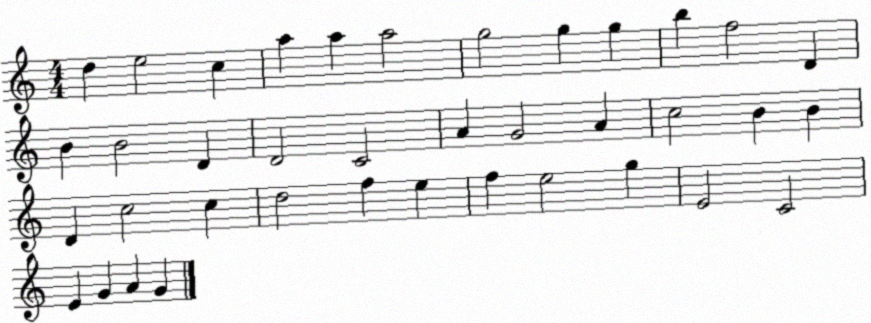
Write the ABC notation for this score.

X:1
T:
M:4/4
L:1/8
K:C
d2 e4 c2 | a2 a2 a4 | g4 g2 g2 | b2 f4 D2 |
B2 B4 D2 | D4 C4 | A2 G4 A2 | c4 B2 B2 |
D2 c4 c2 | d4 f2 e2 | f2 e4 g2 | E4 C4 |
E2 G2 A2 G2 |]